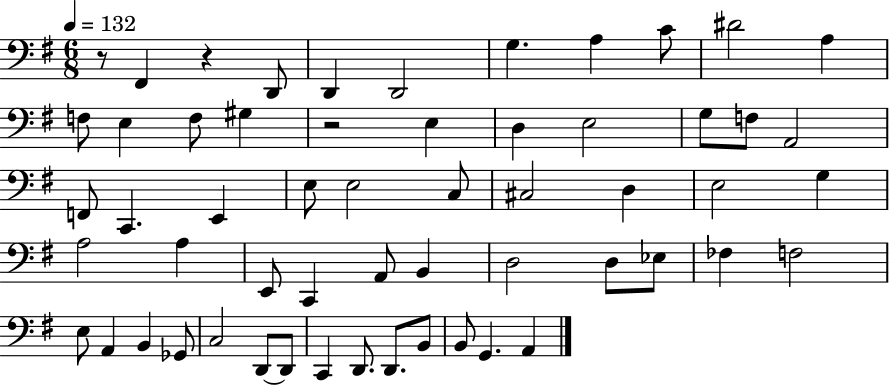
{
  \clef bass
  \numericTimeSignature
  \time 6/8
  \key g \major
  \tempo 4 = 132
  r8 fis,4 r4 d,8 | d,4 d,2 | g4. a4 c'8 | dis'2 a4 | \break f8 e4 f8 gis4 | r2 e4 | d4 e2 | g8 f8 a,2 | \break f,8 c,4. e,4 | e8 e2 c8 | cis2 d4 | e2 g4 | \break a2 a4 | e,8 c,4 a,8 b,4 | d2 d8 ees8 | fes4 f2 | \break e8 a,4 b,4 ges,8 | c2 d,8~ d,8 | c,4 d,8. d,8. b,8 | b,8 g,4. a,4 | \break \bar "|."
}